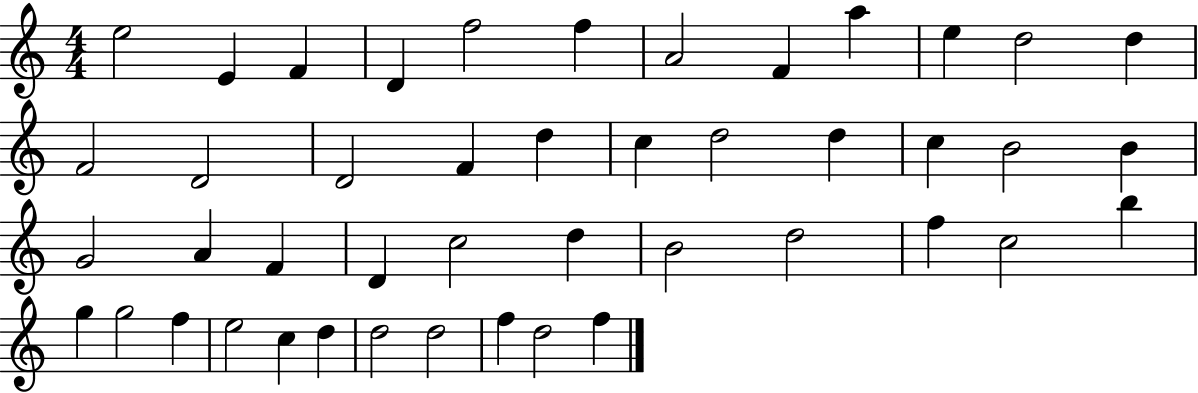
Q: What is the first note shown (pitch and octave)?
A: E5